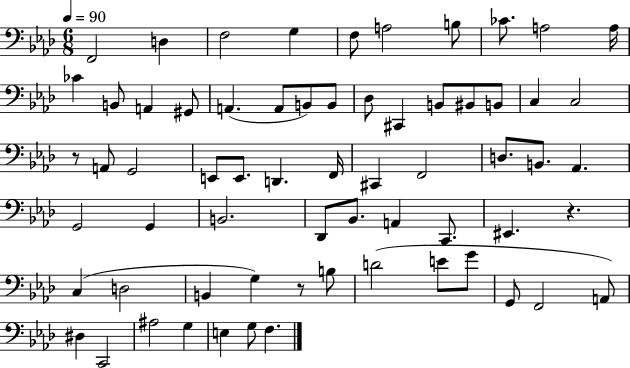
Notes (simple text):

F2/h D3/q F3/h G3/q F3/e A3/h B3/e Cb4/e. A3/h A3/s Cb4/q B2/e A2/q G#2/e A2/q. A2/e B2/e B2/e Db3/e C#2/q B2/e B#2/e B2/e C3/q C3/h R/e A2/e G2/h E2/e E2/e. D2/q. F2/s C#2/q F2/h D3/e. B2/e. Ab2/q. G2/h G2/q B2/h. Db2/e Bb2/e. A2/q C2/e. E#2/q. R/q. C3/q D3/h B2/q G3/q R/e B3/e D4/h E4/e G4/e G2/e F2/h A2/e D#3/q C2/h A#3/h G3/q E3/q G3/e F3/q.